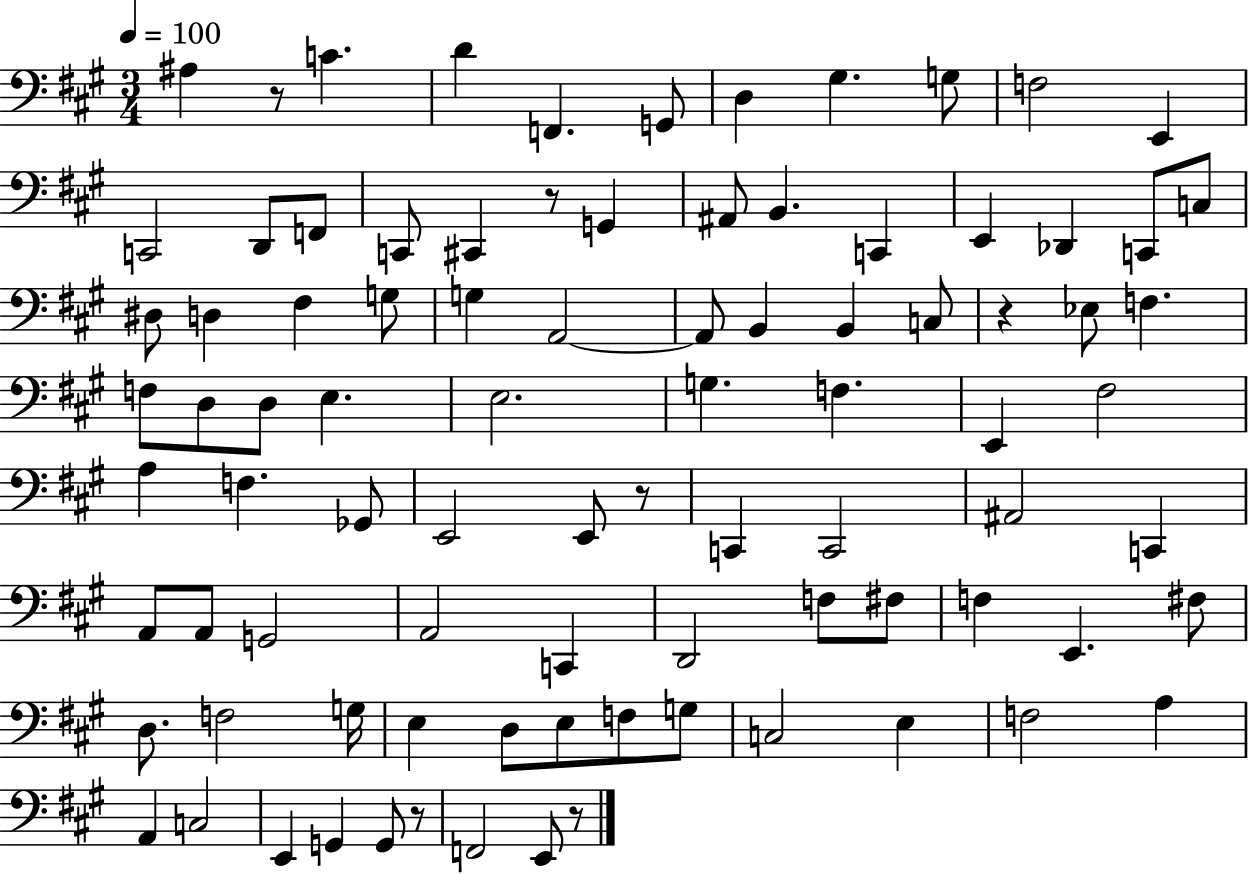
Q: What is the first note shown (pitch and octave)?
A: A#3